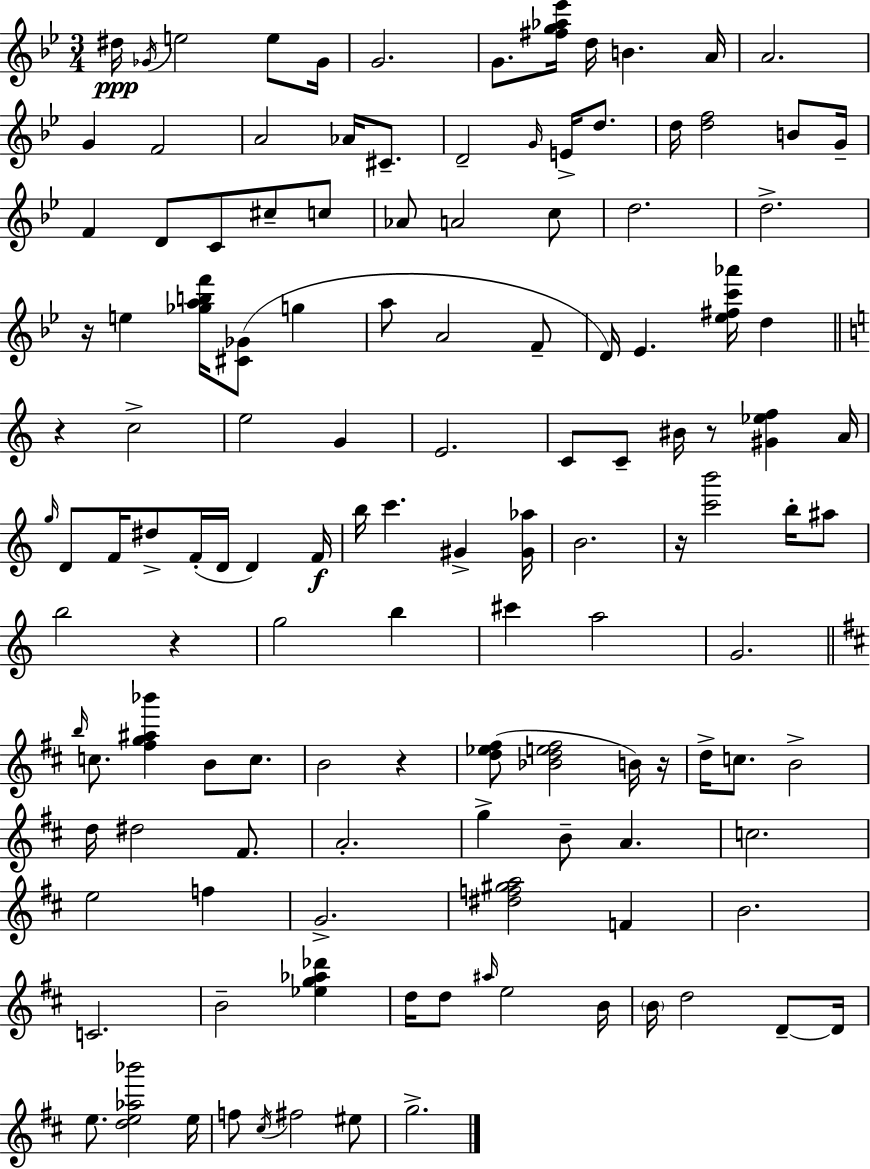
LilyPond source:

{
  \clef treble
  \numericTimeSignature
  \time 3/4
  \key g \minor
  dis''16\ppp \acciaccatura { ges'16 } e''2 e''8 ges'16 | g'2. | g'8. <fis'' g'' aes'' ees'''>16 d''16 b'4. a'16 | a'2. | \break g'4 f'2 | a'2 aes'16 cis'8.-- | d'2-- \grace { g'16 } e'16-> d''8. | d''16 <d'' f''>2 b'8 g'16-- | \break f'4 d'8 c'8 cis''8-- c''8 | aes'8 a'2 c''8 | d''2. | d''2.-> | \break r16 e''4 <ges'' a'' b'' f'''>16 <cis' ges'>8( g''4 | a''8 a'2 f'8-- | d'16) ees'4. <ees'' fis'' c''' aes'''>16 d''4 | \bar "||" \break \key c \major r4 c''2-> | e''2 g'4 | e'2. | c'8 c'8-- bis'16 r8 <gis' ees'' f''>4 a'16 | \break \grace { g''16 } d'8 f'16 dis''8-> f'16-.( d'16 d'4) f'16\f | b''16 c'''4. gis'4-> <gis' aes''>16 | b'2. | r16 <c''' b'''>2 b''16-. ais''8 | \break b''2 r4 | g''2 b''4 | cis'''4 a''2 | g'2. | \break \bar "||" \break \key b \minor \grace { b''16 } c''8. <fis'' g'' ais'' bes'''>4 b'8 c''8. | b'2 r4 | <d'' ees'' fis''>8( <bes' d'' e'' fis''>2 b'16) r16 | d''16-> c''8. b'2-> | \break d''16 dis''2 fis'8. | a'2.-. | g''4-> b'8-- a'4. | c''2. | \break e''2 f''4 | g'2.-> | <dis'' f'' gis'' a''>2 f'4 | b'2. | \break c'2. | b'2-- <ees'' g'' aes'' des'''>4 | d''16 d''8 \grace { ais''16 } e''2 b'16 | \parenthesize b'16 d''2 d'8--~ d'16 | \break e''8. <d'' e'' aes'' bes'''>2 e''16 | f''8 \acciaccatura { cis''16 } fis''2 eis''8 | g''2.-> | \bar "|."
}